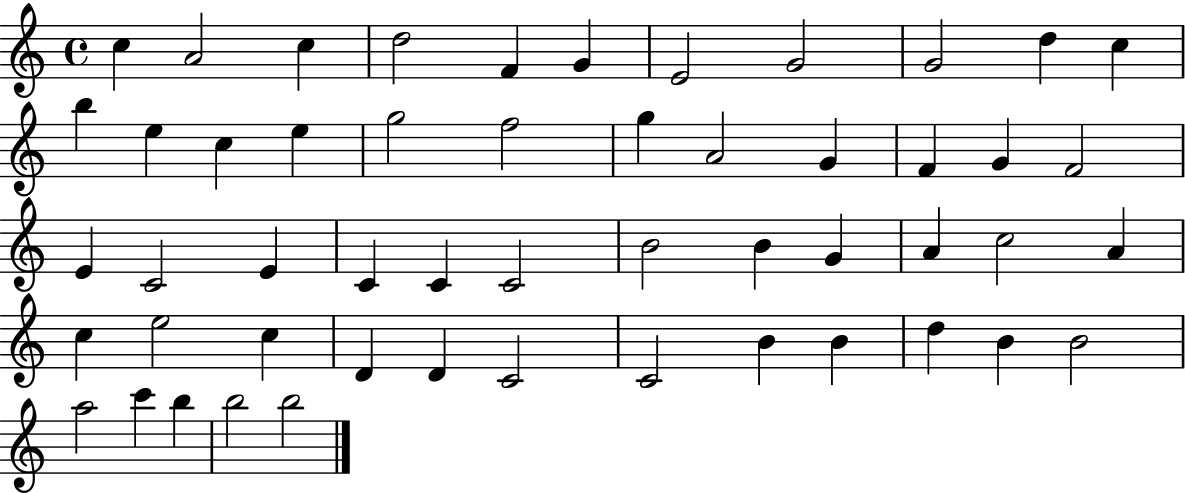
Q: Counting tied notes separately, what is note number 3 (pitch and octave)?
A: C5